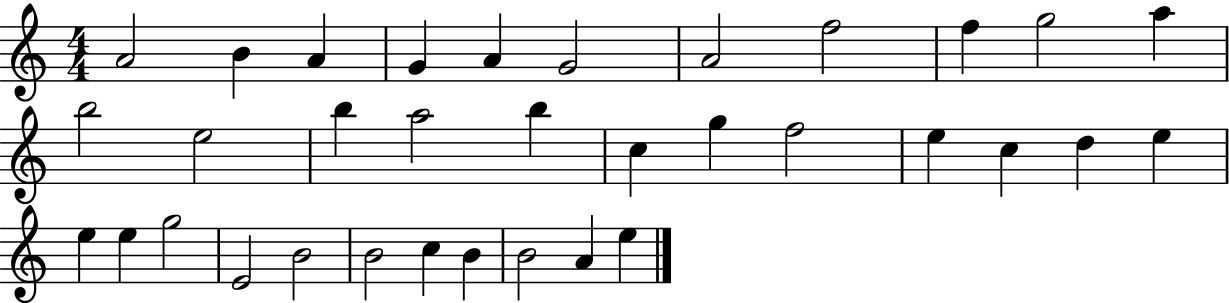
{
  \clef treble
  \numericTimeSignature
  \time 4/4
  \key c \major
  a'2 b'4 a'4 | g'4 a'4 g'2 | a'2 f''2 | f''4 g''2 a''4 | \break b''2 e''2 | b''4 a''2 b''4 | c''4 g''4 f''2 | e''4 c''4 d''4 e''4 | \break e''4 e''4 g''2 | e'2 b'2 | b'2 c''4 b'4 | b'2 a'4 e''4 | \break \bar "|."
}